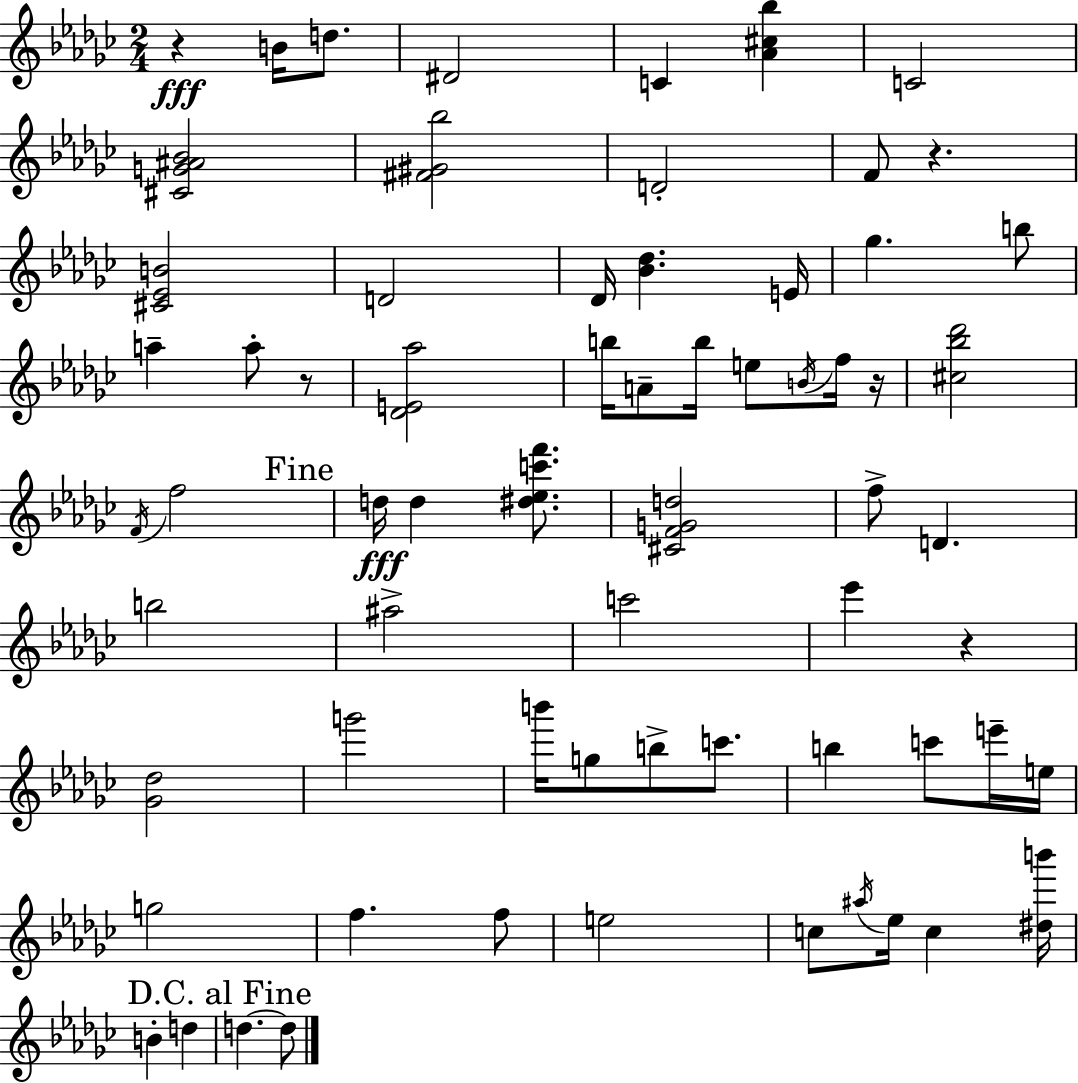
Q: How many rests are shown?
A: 5